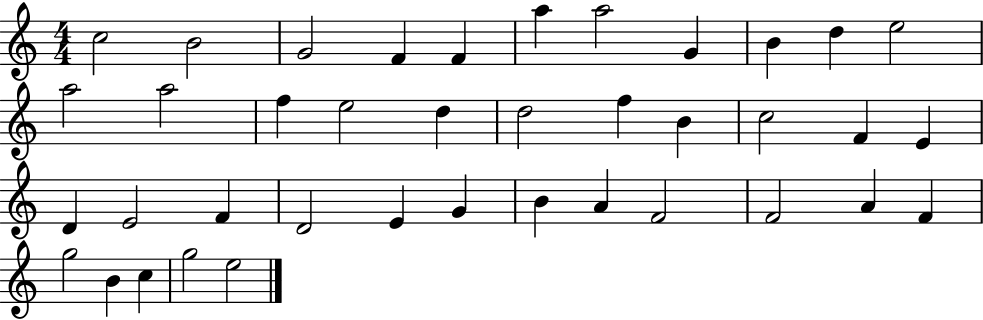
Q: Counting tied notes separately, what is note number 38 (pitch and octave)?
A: G5